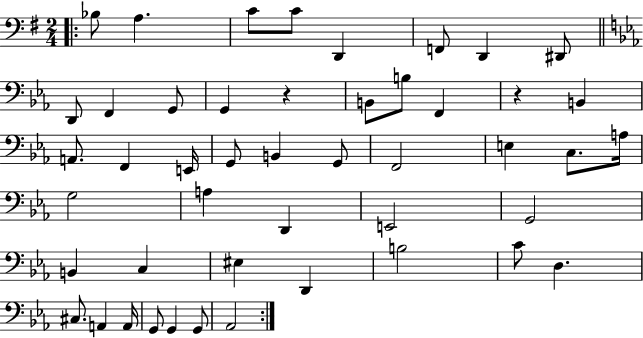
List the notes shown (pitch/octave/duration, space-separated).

Bb3/e A3/q. C4/e C4/e D2/q F2/e D2/q D#2/e D2/e F2/q G2/e G2/q R/q B2/e B3/e F2/q R/q B2/q A2/e. F2/q E2/s G2/e B2/q G2/e F2/h E3/q C3/e. A3/s G3/h A3/q D2/q E2/h G2/h B2/q C3/q E#3/q D2/q B3/h C4/e D3/q. C#3/e. A2/q A2/s G2/e G2/q G2/e Ab2/h